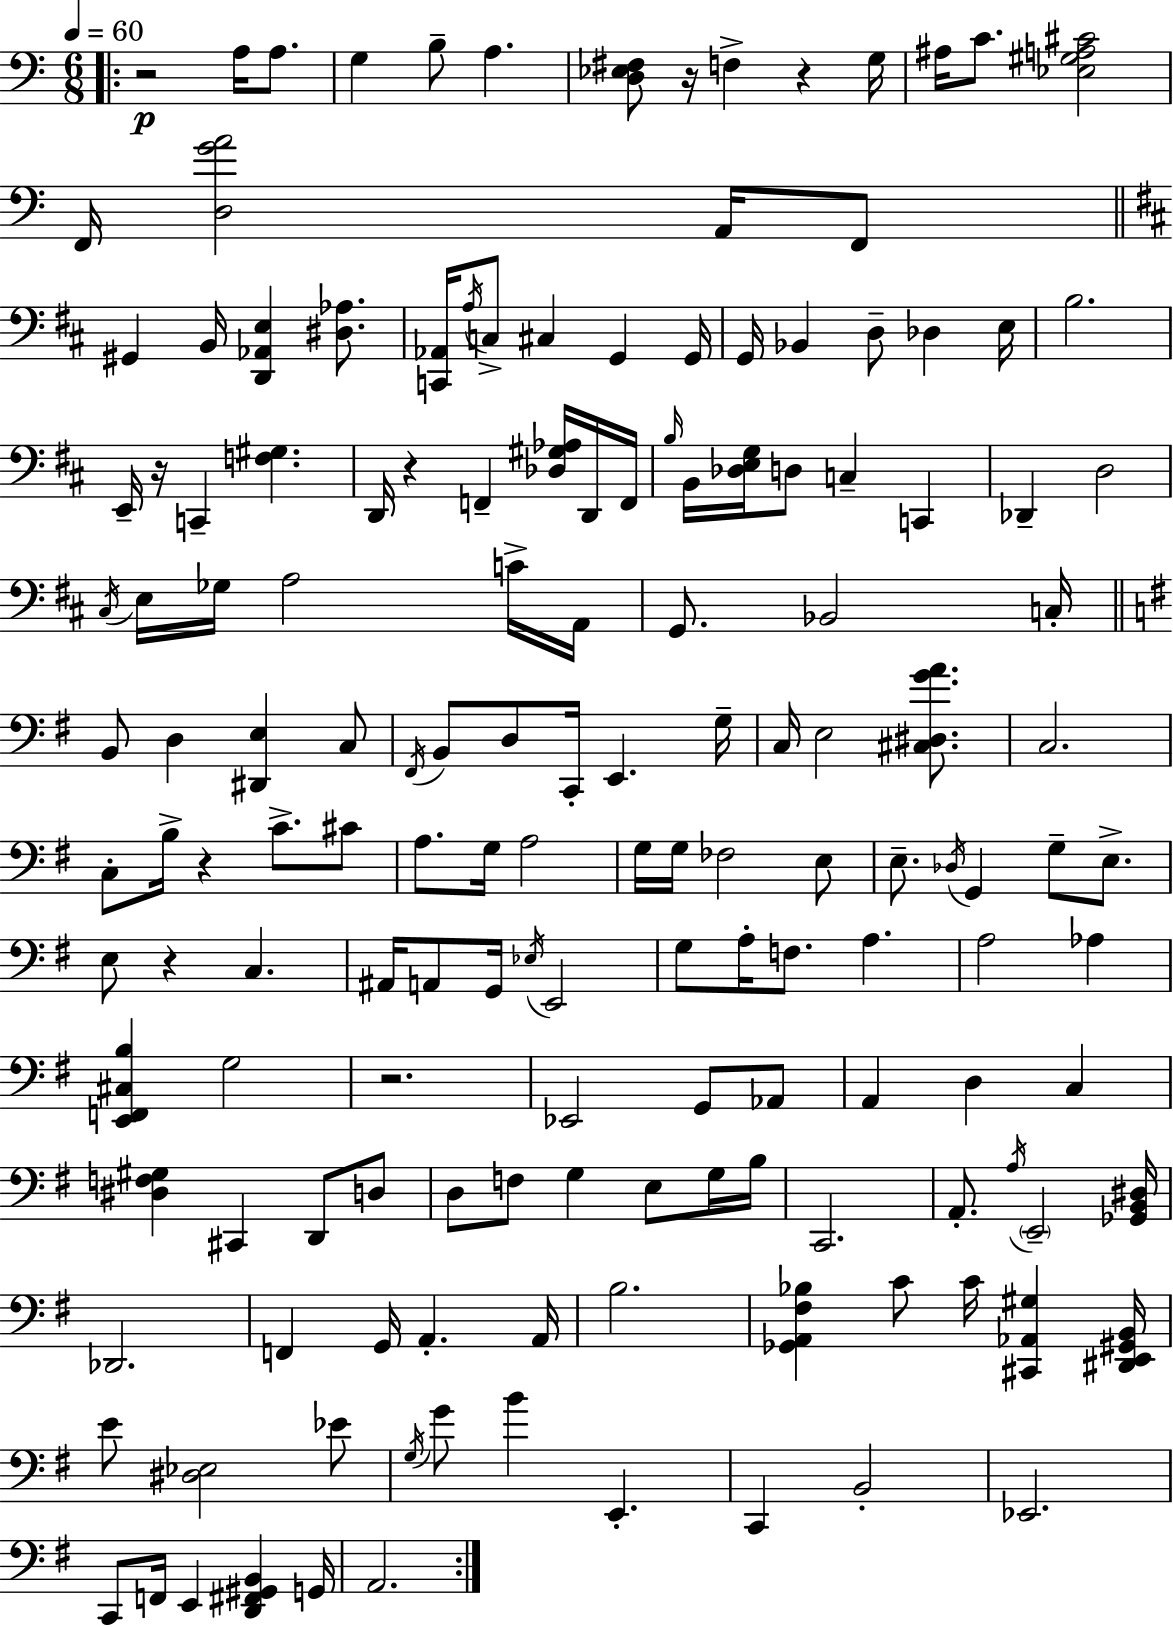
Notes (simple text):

R/h A3/s A3/e. G3/q B3/e A3/q. [D3,Eb3,F#3]/e R/s F3/q R/q G3/s A#3/s C4/e. [Eb3,G#3,A3,C#4]/h F2/s [D3,G4,A4]/h A2/s F2/e G#2/q B2/s [D2,Ab2,E3]/q [D#3,Ab3]/e. [C2,Ab2]/s {A3/s} C3/e C#3/q G2/q G2/s G2/s Bb2/q D3/e Db3/q E3/s B3/h. E2/s R/s C2/q [F3,G#3]/q. D2/s R/q F2/q [Db3,G#3,Ab3]/s D2/s F2/s {B3/s} B2/s [Db3,E3,G3]/s D3/e C3/q C2/q Db2/q D3/h {C#3/s} E3/s Gb3/s A3/h C4/s A2/s G2/e. Bb2/h C3/s B2/e D3/q [D#2,E3]/q C3/e {F#2/s} B2/e D3/e C2/s E2/q. G3/s C3/s E3/h [C#3,D#3,G4,A4]/e. C3/h. C3/e B3/s R/q C4/e. C#4/e A3/e. G3/s A3/h G3/s G3/s Fb3/h E3/e E3/e. {Db3/s} G2/q G3/e E3/e. E3/e R/q C3/q. A#2/s A2/e G2/s {Eb3/s} E2/h G3/e A3/s F3/e. A3/q. A3/h Ab3/q [E2,F2,C#3,B3]/q G3/h R/h. Eb2/h G2/e Ab2/e A2/q D3/q C3/q [D#3,F3,G#3]/q C#2/q D2/e D3/e D3/e F3/e G3/q E3/e G3/s B3/s C2/h. A2/e. {A3/s} E2/h [Gb2,B2,D#3]/s Db2/h. F2/q G2/s A2/q. A2/s B3/h. [Gb2,A2,F#3,Bb3]/q C4/e C4/s [C#2,Ab2,G#3]/q [D#2,E2,G#2,B2]/s E4/e [D#3,Eb3]/h Eb4/e {G3/s} G4/e B4/q E2/q. C2/q B2/h Eb2/h. C2/e F2/s E2/q [D2,F#2,G#2,B2]/q G2/s A2/h.